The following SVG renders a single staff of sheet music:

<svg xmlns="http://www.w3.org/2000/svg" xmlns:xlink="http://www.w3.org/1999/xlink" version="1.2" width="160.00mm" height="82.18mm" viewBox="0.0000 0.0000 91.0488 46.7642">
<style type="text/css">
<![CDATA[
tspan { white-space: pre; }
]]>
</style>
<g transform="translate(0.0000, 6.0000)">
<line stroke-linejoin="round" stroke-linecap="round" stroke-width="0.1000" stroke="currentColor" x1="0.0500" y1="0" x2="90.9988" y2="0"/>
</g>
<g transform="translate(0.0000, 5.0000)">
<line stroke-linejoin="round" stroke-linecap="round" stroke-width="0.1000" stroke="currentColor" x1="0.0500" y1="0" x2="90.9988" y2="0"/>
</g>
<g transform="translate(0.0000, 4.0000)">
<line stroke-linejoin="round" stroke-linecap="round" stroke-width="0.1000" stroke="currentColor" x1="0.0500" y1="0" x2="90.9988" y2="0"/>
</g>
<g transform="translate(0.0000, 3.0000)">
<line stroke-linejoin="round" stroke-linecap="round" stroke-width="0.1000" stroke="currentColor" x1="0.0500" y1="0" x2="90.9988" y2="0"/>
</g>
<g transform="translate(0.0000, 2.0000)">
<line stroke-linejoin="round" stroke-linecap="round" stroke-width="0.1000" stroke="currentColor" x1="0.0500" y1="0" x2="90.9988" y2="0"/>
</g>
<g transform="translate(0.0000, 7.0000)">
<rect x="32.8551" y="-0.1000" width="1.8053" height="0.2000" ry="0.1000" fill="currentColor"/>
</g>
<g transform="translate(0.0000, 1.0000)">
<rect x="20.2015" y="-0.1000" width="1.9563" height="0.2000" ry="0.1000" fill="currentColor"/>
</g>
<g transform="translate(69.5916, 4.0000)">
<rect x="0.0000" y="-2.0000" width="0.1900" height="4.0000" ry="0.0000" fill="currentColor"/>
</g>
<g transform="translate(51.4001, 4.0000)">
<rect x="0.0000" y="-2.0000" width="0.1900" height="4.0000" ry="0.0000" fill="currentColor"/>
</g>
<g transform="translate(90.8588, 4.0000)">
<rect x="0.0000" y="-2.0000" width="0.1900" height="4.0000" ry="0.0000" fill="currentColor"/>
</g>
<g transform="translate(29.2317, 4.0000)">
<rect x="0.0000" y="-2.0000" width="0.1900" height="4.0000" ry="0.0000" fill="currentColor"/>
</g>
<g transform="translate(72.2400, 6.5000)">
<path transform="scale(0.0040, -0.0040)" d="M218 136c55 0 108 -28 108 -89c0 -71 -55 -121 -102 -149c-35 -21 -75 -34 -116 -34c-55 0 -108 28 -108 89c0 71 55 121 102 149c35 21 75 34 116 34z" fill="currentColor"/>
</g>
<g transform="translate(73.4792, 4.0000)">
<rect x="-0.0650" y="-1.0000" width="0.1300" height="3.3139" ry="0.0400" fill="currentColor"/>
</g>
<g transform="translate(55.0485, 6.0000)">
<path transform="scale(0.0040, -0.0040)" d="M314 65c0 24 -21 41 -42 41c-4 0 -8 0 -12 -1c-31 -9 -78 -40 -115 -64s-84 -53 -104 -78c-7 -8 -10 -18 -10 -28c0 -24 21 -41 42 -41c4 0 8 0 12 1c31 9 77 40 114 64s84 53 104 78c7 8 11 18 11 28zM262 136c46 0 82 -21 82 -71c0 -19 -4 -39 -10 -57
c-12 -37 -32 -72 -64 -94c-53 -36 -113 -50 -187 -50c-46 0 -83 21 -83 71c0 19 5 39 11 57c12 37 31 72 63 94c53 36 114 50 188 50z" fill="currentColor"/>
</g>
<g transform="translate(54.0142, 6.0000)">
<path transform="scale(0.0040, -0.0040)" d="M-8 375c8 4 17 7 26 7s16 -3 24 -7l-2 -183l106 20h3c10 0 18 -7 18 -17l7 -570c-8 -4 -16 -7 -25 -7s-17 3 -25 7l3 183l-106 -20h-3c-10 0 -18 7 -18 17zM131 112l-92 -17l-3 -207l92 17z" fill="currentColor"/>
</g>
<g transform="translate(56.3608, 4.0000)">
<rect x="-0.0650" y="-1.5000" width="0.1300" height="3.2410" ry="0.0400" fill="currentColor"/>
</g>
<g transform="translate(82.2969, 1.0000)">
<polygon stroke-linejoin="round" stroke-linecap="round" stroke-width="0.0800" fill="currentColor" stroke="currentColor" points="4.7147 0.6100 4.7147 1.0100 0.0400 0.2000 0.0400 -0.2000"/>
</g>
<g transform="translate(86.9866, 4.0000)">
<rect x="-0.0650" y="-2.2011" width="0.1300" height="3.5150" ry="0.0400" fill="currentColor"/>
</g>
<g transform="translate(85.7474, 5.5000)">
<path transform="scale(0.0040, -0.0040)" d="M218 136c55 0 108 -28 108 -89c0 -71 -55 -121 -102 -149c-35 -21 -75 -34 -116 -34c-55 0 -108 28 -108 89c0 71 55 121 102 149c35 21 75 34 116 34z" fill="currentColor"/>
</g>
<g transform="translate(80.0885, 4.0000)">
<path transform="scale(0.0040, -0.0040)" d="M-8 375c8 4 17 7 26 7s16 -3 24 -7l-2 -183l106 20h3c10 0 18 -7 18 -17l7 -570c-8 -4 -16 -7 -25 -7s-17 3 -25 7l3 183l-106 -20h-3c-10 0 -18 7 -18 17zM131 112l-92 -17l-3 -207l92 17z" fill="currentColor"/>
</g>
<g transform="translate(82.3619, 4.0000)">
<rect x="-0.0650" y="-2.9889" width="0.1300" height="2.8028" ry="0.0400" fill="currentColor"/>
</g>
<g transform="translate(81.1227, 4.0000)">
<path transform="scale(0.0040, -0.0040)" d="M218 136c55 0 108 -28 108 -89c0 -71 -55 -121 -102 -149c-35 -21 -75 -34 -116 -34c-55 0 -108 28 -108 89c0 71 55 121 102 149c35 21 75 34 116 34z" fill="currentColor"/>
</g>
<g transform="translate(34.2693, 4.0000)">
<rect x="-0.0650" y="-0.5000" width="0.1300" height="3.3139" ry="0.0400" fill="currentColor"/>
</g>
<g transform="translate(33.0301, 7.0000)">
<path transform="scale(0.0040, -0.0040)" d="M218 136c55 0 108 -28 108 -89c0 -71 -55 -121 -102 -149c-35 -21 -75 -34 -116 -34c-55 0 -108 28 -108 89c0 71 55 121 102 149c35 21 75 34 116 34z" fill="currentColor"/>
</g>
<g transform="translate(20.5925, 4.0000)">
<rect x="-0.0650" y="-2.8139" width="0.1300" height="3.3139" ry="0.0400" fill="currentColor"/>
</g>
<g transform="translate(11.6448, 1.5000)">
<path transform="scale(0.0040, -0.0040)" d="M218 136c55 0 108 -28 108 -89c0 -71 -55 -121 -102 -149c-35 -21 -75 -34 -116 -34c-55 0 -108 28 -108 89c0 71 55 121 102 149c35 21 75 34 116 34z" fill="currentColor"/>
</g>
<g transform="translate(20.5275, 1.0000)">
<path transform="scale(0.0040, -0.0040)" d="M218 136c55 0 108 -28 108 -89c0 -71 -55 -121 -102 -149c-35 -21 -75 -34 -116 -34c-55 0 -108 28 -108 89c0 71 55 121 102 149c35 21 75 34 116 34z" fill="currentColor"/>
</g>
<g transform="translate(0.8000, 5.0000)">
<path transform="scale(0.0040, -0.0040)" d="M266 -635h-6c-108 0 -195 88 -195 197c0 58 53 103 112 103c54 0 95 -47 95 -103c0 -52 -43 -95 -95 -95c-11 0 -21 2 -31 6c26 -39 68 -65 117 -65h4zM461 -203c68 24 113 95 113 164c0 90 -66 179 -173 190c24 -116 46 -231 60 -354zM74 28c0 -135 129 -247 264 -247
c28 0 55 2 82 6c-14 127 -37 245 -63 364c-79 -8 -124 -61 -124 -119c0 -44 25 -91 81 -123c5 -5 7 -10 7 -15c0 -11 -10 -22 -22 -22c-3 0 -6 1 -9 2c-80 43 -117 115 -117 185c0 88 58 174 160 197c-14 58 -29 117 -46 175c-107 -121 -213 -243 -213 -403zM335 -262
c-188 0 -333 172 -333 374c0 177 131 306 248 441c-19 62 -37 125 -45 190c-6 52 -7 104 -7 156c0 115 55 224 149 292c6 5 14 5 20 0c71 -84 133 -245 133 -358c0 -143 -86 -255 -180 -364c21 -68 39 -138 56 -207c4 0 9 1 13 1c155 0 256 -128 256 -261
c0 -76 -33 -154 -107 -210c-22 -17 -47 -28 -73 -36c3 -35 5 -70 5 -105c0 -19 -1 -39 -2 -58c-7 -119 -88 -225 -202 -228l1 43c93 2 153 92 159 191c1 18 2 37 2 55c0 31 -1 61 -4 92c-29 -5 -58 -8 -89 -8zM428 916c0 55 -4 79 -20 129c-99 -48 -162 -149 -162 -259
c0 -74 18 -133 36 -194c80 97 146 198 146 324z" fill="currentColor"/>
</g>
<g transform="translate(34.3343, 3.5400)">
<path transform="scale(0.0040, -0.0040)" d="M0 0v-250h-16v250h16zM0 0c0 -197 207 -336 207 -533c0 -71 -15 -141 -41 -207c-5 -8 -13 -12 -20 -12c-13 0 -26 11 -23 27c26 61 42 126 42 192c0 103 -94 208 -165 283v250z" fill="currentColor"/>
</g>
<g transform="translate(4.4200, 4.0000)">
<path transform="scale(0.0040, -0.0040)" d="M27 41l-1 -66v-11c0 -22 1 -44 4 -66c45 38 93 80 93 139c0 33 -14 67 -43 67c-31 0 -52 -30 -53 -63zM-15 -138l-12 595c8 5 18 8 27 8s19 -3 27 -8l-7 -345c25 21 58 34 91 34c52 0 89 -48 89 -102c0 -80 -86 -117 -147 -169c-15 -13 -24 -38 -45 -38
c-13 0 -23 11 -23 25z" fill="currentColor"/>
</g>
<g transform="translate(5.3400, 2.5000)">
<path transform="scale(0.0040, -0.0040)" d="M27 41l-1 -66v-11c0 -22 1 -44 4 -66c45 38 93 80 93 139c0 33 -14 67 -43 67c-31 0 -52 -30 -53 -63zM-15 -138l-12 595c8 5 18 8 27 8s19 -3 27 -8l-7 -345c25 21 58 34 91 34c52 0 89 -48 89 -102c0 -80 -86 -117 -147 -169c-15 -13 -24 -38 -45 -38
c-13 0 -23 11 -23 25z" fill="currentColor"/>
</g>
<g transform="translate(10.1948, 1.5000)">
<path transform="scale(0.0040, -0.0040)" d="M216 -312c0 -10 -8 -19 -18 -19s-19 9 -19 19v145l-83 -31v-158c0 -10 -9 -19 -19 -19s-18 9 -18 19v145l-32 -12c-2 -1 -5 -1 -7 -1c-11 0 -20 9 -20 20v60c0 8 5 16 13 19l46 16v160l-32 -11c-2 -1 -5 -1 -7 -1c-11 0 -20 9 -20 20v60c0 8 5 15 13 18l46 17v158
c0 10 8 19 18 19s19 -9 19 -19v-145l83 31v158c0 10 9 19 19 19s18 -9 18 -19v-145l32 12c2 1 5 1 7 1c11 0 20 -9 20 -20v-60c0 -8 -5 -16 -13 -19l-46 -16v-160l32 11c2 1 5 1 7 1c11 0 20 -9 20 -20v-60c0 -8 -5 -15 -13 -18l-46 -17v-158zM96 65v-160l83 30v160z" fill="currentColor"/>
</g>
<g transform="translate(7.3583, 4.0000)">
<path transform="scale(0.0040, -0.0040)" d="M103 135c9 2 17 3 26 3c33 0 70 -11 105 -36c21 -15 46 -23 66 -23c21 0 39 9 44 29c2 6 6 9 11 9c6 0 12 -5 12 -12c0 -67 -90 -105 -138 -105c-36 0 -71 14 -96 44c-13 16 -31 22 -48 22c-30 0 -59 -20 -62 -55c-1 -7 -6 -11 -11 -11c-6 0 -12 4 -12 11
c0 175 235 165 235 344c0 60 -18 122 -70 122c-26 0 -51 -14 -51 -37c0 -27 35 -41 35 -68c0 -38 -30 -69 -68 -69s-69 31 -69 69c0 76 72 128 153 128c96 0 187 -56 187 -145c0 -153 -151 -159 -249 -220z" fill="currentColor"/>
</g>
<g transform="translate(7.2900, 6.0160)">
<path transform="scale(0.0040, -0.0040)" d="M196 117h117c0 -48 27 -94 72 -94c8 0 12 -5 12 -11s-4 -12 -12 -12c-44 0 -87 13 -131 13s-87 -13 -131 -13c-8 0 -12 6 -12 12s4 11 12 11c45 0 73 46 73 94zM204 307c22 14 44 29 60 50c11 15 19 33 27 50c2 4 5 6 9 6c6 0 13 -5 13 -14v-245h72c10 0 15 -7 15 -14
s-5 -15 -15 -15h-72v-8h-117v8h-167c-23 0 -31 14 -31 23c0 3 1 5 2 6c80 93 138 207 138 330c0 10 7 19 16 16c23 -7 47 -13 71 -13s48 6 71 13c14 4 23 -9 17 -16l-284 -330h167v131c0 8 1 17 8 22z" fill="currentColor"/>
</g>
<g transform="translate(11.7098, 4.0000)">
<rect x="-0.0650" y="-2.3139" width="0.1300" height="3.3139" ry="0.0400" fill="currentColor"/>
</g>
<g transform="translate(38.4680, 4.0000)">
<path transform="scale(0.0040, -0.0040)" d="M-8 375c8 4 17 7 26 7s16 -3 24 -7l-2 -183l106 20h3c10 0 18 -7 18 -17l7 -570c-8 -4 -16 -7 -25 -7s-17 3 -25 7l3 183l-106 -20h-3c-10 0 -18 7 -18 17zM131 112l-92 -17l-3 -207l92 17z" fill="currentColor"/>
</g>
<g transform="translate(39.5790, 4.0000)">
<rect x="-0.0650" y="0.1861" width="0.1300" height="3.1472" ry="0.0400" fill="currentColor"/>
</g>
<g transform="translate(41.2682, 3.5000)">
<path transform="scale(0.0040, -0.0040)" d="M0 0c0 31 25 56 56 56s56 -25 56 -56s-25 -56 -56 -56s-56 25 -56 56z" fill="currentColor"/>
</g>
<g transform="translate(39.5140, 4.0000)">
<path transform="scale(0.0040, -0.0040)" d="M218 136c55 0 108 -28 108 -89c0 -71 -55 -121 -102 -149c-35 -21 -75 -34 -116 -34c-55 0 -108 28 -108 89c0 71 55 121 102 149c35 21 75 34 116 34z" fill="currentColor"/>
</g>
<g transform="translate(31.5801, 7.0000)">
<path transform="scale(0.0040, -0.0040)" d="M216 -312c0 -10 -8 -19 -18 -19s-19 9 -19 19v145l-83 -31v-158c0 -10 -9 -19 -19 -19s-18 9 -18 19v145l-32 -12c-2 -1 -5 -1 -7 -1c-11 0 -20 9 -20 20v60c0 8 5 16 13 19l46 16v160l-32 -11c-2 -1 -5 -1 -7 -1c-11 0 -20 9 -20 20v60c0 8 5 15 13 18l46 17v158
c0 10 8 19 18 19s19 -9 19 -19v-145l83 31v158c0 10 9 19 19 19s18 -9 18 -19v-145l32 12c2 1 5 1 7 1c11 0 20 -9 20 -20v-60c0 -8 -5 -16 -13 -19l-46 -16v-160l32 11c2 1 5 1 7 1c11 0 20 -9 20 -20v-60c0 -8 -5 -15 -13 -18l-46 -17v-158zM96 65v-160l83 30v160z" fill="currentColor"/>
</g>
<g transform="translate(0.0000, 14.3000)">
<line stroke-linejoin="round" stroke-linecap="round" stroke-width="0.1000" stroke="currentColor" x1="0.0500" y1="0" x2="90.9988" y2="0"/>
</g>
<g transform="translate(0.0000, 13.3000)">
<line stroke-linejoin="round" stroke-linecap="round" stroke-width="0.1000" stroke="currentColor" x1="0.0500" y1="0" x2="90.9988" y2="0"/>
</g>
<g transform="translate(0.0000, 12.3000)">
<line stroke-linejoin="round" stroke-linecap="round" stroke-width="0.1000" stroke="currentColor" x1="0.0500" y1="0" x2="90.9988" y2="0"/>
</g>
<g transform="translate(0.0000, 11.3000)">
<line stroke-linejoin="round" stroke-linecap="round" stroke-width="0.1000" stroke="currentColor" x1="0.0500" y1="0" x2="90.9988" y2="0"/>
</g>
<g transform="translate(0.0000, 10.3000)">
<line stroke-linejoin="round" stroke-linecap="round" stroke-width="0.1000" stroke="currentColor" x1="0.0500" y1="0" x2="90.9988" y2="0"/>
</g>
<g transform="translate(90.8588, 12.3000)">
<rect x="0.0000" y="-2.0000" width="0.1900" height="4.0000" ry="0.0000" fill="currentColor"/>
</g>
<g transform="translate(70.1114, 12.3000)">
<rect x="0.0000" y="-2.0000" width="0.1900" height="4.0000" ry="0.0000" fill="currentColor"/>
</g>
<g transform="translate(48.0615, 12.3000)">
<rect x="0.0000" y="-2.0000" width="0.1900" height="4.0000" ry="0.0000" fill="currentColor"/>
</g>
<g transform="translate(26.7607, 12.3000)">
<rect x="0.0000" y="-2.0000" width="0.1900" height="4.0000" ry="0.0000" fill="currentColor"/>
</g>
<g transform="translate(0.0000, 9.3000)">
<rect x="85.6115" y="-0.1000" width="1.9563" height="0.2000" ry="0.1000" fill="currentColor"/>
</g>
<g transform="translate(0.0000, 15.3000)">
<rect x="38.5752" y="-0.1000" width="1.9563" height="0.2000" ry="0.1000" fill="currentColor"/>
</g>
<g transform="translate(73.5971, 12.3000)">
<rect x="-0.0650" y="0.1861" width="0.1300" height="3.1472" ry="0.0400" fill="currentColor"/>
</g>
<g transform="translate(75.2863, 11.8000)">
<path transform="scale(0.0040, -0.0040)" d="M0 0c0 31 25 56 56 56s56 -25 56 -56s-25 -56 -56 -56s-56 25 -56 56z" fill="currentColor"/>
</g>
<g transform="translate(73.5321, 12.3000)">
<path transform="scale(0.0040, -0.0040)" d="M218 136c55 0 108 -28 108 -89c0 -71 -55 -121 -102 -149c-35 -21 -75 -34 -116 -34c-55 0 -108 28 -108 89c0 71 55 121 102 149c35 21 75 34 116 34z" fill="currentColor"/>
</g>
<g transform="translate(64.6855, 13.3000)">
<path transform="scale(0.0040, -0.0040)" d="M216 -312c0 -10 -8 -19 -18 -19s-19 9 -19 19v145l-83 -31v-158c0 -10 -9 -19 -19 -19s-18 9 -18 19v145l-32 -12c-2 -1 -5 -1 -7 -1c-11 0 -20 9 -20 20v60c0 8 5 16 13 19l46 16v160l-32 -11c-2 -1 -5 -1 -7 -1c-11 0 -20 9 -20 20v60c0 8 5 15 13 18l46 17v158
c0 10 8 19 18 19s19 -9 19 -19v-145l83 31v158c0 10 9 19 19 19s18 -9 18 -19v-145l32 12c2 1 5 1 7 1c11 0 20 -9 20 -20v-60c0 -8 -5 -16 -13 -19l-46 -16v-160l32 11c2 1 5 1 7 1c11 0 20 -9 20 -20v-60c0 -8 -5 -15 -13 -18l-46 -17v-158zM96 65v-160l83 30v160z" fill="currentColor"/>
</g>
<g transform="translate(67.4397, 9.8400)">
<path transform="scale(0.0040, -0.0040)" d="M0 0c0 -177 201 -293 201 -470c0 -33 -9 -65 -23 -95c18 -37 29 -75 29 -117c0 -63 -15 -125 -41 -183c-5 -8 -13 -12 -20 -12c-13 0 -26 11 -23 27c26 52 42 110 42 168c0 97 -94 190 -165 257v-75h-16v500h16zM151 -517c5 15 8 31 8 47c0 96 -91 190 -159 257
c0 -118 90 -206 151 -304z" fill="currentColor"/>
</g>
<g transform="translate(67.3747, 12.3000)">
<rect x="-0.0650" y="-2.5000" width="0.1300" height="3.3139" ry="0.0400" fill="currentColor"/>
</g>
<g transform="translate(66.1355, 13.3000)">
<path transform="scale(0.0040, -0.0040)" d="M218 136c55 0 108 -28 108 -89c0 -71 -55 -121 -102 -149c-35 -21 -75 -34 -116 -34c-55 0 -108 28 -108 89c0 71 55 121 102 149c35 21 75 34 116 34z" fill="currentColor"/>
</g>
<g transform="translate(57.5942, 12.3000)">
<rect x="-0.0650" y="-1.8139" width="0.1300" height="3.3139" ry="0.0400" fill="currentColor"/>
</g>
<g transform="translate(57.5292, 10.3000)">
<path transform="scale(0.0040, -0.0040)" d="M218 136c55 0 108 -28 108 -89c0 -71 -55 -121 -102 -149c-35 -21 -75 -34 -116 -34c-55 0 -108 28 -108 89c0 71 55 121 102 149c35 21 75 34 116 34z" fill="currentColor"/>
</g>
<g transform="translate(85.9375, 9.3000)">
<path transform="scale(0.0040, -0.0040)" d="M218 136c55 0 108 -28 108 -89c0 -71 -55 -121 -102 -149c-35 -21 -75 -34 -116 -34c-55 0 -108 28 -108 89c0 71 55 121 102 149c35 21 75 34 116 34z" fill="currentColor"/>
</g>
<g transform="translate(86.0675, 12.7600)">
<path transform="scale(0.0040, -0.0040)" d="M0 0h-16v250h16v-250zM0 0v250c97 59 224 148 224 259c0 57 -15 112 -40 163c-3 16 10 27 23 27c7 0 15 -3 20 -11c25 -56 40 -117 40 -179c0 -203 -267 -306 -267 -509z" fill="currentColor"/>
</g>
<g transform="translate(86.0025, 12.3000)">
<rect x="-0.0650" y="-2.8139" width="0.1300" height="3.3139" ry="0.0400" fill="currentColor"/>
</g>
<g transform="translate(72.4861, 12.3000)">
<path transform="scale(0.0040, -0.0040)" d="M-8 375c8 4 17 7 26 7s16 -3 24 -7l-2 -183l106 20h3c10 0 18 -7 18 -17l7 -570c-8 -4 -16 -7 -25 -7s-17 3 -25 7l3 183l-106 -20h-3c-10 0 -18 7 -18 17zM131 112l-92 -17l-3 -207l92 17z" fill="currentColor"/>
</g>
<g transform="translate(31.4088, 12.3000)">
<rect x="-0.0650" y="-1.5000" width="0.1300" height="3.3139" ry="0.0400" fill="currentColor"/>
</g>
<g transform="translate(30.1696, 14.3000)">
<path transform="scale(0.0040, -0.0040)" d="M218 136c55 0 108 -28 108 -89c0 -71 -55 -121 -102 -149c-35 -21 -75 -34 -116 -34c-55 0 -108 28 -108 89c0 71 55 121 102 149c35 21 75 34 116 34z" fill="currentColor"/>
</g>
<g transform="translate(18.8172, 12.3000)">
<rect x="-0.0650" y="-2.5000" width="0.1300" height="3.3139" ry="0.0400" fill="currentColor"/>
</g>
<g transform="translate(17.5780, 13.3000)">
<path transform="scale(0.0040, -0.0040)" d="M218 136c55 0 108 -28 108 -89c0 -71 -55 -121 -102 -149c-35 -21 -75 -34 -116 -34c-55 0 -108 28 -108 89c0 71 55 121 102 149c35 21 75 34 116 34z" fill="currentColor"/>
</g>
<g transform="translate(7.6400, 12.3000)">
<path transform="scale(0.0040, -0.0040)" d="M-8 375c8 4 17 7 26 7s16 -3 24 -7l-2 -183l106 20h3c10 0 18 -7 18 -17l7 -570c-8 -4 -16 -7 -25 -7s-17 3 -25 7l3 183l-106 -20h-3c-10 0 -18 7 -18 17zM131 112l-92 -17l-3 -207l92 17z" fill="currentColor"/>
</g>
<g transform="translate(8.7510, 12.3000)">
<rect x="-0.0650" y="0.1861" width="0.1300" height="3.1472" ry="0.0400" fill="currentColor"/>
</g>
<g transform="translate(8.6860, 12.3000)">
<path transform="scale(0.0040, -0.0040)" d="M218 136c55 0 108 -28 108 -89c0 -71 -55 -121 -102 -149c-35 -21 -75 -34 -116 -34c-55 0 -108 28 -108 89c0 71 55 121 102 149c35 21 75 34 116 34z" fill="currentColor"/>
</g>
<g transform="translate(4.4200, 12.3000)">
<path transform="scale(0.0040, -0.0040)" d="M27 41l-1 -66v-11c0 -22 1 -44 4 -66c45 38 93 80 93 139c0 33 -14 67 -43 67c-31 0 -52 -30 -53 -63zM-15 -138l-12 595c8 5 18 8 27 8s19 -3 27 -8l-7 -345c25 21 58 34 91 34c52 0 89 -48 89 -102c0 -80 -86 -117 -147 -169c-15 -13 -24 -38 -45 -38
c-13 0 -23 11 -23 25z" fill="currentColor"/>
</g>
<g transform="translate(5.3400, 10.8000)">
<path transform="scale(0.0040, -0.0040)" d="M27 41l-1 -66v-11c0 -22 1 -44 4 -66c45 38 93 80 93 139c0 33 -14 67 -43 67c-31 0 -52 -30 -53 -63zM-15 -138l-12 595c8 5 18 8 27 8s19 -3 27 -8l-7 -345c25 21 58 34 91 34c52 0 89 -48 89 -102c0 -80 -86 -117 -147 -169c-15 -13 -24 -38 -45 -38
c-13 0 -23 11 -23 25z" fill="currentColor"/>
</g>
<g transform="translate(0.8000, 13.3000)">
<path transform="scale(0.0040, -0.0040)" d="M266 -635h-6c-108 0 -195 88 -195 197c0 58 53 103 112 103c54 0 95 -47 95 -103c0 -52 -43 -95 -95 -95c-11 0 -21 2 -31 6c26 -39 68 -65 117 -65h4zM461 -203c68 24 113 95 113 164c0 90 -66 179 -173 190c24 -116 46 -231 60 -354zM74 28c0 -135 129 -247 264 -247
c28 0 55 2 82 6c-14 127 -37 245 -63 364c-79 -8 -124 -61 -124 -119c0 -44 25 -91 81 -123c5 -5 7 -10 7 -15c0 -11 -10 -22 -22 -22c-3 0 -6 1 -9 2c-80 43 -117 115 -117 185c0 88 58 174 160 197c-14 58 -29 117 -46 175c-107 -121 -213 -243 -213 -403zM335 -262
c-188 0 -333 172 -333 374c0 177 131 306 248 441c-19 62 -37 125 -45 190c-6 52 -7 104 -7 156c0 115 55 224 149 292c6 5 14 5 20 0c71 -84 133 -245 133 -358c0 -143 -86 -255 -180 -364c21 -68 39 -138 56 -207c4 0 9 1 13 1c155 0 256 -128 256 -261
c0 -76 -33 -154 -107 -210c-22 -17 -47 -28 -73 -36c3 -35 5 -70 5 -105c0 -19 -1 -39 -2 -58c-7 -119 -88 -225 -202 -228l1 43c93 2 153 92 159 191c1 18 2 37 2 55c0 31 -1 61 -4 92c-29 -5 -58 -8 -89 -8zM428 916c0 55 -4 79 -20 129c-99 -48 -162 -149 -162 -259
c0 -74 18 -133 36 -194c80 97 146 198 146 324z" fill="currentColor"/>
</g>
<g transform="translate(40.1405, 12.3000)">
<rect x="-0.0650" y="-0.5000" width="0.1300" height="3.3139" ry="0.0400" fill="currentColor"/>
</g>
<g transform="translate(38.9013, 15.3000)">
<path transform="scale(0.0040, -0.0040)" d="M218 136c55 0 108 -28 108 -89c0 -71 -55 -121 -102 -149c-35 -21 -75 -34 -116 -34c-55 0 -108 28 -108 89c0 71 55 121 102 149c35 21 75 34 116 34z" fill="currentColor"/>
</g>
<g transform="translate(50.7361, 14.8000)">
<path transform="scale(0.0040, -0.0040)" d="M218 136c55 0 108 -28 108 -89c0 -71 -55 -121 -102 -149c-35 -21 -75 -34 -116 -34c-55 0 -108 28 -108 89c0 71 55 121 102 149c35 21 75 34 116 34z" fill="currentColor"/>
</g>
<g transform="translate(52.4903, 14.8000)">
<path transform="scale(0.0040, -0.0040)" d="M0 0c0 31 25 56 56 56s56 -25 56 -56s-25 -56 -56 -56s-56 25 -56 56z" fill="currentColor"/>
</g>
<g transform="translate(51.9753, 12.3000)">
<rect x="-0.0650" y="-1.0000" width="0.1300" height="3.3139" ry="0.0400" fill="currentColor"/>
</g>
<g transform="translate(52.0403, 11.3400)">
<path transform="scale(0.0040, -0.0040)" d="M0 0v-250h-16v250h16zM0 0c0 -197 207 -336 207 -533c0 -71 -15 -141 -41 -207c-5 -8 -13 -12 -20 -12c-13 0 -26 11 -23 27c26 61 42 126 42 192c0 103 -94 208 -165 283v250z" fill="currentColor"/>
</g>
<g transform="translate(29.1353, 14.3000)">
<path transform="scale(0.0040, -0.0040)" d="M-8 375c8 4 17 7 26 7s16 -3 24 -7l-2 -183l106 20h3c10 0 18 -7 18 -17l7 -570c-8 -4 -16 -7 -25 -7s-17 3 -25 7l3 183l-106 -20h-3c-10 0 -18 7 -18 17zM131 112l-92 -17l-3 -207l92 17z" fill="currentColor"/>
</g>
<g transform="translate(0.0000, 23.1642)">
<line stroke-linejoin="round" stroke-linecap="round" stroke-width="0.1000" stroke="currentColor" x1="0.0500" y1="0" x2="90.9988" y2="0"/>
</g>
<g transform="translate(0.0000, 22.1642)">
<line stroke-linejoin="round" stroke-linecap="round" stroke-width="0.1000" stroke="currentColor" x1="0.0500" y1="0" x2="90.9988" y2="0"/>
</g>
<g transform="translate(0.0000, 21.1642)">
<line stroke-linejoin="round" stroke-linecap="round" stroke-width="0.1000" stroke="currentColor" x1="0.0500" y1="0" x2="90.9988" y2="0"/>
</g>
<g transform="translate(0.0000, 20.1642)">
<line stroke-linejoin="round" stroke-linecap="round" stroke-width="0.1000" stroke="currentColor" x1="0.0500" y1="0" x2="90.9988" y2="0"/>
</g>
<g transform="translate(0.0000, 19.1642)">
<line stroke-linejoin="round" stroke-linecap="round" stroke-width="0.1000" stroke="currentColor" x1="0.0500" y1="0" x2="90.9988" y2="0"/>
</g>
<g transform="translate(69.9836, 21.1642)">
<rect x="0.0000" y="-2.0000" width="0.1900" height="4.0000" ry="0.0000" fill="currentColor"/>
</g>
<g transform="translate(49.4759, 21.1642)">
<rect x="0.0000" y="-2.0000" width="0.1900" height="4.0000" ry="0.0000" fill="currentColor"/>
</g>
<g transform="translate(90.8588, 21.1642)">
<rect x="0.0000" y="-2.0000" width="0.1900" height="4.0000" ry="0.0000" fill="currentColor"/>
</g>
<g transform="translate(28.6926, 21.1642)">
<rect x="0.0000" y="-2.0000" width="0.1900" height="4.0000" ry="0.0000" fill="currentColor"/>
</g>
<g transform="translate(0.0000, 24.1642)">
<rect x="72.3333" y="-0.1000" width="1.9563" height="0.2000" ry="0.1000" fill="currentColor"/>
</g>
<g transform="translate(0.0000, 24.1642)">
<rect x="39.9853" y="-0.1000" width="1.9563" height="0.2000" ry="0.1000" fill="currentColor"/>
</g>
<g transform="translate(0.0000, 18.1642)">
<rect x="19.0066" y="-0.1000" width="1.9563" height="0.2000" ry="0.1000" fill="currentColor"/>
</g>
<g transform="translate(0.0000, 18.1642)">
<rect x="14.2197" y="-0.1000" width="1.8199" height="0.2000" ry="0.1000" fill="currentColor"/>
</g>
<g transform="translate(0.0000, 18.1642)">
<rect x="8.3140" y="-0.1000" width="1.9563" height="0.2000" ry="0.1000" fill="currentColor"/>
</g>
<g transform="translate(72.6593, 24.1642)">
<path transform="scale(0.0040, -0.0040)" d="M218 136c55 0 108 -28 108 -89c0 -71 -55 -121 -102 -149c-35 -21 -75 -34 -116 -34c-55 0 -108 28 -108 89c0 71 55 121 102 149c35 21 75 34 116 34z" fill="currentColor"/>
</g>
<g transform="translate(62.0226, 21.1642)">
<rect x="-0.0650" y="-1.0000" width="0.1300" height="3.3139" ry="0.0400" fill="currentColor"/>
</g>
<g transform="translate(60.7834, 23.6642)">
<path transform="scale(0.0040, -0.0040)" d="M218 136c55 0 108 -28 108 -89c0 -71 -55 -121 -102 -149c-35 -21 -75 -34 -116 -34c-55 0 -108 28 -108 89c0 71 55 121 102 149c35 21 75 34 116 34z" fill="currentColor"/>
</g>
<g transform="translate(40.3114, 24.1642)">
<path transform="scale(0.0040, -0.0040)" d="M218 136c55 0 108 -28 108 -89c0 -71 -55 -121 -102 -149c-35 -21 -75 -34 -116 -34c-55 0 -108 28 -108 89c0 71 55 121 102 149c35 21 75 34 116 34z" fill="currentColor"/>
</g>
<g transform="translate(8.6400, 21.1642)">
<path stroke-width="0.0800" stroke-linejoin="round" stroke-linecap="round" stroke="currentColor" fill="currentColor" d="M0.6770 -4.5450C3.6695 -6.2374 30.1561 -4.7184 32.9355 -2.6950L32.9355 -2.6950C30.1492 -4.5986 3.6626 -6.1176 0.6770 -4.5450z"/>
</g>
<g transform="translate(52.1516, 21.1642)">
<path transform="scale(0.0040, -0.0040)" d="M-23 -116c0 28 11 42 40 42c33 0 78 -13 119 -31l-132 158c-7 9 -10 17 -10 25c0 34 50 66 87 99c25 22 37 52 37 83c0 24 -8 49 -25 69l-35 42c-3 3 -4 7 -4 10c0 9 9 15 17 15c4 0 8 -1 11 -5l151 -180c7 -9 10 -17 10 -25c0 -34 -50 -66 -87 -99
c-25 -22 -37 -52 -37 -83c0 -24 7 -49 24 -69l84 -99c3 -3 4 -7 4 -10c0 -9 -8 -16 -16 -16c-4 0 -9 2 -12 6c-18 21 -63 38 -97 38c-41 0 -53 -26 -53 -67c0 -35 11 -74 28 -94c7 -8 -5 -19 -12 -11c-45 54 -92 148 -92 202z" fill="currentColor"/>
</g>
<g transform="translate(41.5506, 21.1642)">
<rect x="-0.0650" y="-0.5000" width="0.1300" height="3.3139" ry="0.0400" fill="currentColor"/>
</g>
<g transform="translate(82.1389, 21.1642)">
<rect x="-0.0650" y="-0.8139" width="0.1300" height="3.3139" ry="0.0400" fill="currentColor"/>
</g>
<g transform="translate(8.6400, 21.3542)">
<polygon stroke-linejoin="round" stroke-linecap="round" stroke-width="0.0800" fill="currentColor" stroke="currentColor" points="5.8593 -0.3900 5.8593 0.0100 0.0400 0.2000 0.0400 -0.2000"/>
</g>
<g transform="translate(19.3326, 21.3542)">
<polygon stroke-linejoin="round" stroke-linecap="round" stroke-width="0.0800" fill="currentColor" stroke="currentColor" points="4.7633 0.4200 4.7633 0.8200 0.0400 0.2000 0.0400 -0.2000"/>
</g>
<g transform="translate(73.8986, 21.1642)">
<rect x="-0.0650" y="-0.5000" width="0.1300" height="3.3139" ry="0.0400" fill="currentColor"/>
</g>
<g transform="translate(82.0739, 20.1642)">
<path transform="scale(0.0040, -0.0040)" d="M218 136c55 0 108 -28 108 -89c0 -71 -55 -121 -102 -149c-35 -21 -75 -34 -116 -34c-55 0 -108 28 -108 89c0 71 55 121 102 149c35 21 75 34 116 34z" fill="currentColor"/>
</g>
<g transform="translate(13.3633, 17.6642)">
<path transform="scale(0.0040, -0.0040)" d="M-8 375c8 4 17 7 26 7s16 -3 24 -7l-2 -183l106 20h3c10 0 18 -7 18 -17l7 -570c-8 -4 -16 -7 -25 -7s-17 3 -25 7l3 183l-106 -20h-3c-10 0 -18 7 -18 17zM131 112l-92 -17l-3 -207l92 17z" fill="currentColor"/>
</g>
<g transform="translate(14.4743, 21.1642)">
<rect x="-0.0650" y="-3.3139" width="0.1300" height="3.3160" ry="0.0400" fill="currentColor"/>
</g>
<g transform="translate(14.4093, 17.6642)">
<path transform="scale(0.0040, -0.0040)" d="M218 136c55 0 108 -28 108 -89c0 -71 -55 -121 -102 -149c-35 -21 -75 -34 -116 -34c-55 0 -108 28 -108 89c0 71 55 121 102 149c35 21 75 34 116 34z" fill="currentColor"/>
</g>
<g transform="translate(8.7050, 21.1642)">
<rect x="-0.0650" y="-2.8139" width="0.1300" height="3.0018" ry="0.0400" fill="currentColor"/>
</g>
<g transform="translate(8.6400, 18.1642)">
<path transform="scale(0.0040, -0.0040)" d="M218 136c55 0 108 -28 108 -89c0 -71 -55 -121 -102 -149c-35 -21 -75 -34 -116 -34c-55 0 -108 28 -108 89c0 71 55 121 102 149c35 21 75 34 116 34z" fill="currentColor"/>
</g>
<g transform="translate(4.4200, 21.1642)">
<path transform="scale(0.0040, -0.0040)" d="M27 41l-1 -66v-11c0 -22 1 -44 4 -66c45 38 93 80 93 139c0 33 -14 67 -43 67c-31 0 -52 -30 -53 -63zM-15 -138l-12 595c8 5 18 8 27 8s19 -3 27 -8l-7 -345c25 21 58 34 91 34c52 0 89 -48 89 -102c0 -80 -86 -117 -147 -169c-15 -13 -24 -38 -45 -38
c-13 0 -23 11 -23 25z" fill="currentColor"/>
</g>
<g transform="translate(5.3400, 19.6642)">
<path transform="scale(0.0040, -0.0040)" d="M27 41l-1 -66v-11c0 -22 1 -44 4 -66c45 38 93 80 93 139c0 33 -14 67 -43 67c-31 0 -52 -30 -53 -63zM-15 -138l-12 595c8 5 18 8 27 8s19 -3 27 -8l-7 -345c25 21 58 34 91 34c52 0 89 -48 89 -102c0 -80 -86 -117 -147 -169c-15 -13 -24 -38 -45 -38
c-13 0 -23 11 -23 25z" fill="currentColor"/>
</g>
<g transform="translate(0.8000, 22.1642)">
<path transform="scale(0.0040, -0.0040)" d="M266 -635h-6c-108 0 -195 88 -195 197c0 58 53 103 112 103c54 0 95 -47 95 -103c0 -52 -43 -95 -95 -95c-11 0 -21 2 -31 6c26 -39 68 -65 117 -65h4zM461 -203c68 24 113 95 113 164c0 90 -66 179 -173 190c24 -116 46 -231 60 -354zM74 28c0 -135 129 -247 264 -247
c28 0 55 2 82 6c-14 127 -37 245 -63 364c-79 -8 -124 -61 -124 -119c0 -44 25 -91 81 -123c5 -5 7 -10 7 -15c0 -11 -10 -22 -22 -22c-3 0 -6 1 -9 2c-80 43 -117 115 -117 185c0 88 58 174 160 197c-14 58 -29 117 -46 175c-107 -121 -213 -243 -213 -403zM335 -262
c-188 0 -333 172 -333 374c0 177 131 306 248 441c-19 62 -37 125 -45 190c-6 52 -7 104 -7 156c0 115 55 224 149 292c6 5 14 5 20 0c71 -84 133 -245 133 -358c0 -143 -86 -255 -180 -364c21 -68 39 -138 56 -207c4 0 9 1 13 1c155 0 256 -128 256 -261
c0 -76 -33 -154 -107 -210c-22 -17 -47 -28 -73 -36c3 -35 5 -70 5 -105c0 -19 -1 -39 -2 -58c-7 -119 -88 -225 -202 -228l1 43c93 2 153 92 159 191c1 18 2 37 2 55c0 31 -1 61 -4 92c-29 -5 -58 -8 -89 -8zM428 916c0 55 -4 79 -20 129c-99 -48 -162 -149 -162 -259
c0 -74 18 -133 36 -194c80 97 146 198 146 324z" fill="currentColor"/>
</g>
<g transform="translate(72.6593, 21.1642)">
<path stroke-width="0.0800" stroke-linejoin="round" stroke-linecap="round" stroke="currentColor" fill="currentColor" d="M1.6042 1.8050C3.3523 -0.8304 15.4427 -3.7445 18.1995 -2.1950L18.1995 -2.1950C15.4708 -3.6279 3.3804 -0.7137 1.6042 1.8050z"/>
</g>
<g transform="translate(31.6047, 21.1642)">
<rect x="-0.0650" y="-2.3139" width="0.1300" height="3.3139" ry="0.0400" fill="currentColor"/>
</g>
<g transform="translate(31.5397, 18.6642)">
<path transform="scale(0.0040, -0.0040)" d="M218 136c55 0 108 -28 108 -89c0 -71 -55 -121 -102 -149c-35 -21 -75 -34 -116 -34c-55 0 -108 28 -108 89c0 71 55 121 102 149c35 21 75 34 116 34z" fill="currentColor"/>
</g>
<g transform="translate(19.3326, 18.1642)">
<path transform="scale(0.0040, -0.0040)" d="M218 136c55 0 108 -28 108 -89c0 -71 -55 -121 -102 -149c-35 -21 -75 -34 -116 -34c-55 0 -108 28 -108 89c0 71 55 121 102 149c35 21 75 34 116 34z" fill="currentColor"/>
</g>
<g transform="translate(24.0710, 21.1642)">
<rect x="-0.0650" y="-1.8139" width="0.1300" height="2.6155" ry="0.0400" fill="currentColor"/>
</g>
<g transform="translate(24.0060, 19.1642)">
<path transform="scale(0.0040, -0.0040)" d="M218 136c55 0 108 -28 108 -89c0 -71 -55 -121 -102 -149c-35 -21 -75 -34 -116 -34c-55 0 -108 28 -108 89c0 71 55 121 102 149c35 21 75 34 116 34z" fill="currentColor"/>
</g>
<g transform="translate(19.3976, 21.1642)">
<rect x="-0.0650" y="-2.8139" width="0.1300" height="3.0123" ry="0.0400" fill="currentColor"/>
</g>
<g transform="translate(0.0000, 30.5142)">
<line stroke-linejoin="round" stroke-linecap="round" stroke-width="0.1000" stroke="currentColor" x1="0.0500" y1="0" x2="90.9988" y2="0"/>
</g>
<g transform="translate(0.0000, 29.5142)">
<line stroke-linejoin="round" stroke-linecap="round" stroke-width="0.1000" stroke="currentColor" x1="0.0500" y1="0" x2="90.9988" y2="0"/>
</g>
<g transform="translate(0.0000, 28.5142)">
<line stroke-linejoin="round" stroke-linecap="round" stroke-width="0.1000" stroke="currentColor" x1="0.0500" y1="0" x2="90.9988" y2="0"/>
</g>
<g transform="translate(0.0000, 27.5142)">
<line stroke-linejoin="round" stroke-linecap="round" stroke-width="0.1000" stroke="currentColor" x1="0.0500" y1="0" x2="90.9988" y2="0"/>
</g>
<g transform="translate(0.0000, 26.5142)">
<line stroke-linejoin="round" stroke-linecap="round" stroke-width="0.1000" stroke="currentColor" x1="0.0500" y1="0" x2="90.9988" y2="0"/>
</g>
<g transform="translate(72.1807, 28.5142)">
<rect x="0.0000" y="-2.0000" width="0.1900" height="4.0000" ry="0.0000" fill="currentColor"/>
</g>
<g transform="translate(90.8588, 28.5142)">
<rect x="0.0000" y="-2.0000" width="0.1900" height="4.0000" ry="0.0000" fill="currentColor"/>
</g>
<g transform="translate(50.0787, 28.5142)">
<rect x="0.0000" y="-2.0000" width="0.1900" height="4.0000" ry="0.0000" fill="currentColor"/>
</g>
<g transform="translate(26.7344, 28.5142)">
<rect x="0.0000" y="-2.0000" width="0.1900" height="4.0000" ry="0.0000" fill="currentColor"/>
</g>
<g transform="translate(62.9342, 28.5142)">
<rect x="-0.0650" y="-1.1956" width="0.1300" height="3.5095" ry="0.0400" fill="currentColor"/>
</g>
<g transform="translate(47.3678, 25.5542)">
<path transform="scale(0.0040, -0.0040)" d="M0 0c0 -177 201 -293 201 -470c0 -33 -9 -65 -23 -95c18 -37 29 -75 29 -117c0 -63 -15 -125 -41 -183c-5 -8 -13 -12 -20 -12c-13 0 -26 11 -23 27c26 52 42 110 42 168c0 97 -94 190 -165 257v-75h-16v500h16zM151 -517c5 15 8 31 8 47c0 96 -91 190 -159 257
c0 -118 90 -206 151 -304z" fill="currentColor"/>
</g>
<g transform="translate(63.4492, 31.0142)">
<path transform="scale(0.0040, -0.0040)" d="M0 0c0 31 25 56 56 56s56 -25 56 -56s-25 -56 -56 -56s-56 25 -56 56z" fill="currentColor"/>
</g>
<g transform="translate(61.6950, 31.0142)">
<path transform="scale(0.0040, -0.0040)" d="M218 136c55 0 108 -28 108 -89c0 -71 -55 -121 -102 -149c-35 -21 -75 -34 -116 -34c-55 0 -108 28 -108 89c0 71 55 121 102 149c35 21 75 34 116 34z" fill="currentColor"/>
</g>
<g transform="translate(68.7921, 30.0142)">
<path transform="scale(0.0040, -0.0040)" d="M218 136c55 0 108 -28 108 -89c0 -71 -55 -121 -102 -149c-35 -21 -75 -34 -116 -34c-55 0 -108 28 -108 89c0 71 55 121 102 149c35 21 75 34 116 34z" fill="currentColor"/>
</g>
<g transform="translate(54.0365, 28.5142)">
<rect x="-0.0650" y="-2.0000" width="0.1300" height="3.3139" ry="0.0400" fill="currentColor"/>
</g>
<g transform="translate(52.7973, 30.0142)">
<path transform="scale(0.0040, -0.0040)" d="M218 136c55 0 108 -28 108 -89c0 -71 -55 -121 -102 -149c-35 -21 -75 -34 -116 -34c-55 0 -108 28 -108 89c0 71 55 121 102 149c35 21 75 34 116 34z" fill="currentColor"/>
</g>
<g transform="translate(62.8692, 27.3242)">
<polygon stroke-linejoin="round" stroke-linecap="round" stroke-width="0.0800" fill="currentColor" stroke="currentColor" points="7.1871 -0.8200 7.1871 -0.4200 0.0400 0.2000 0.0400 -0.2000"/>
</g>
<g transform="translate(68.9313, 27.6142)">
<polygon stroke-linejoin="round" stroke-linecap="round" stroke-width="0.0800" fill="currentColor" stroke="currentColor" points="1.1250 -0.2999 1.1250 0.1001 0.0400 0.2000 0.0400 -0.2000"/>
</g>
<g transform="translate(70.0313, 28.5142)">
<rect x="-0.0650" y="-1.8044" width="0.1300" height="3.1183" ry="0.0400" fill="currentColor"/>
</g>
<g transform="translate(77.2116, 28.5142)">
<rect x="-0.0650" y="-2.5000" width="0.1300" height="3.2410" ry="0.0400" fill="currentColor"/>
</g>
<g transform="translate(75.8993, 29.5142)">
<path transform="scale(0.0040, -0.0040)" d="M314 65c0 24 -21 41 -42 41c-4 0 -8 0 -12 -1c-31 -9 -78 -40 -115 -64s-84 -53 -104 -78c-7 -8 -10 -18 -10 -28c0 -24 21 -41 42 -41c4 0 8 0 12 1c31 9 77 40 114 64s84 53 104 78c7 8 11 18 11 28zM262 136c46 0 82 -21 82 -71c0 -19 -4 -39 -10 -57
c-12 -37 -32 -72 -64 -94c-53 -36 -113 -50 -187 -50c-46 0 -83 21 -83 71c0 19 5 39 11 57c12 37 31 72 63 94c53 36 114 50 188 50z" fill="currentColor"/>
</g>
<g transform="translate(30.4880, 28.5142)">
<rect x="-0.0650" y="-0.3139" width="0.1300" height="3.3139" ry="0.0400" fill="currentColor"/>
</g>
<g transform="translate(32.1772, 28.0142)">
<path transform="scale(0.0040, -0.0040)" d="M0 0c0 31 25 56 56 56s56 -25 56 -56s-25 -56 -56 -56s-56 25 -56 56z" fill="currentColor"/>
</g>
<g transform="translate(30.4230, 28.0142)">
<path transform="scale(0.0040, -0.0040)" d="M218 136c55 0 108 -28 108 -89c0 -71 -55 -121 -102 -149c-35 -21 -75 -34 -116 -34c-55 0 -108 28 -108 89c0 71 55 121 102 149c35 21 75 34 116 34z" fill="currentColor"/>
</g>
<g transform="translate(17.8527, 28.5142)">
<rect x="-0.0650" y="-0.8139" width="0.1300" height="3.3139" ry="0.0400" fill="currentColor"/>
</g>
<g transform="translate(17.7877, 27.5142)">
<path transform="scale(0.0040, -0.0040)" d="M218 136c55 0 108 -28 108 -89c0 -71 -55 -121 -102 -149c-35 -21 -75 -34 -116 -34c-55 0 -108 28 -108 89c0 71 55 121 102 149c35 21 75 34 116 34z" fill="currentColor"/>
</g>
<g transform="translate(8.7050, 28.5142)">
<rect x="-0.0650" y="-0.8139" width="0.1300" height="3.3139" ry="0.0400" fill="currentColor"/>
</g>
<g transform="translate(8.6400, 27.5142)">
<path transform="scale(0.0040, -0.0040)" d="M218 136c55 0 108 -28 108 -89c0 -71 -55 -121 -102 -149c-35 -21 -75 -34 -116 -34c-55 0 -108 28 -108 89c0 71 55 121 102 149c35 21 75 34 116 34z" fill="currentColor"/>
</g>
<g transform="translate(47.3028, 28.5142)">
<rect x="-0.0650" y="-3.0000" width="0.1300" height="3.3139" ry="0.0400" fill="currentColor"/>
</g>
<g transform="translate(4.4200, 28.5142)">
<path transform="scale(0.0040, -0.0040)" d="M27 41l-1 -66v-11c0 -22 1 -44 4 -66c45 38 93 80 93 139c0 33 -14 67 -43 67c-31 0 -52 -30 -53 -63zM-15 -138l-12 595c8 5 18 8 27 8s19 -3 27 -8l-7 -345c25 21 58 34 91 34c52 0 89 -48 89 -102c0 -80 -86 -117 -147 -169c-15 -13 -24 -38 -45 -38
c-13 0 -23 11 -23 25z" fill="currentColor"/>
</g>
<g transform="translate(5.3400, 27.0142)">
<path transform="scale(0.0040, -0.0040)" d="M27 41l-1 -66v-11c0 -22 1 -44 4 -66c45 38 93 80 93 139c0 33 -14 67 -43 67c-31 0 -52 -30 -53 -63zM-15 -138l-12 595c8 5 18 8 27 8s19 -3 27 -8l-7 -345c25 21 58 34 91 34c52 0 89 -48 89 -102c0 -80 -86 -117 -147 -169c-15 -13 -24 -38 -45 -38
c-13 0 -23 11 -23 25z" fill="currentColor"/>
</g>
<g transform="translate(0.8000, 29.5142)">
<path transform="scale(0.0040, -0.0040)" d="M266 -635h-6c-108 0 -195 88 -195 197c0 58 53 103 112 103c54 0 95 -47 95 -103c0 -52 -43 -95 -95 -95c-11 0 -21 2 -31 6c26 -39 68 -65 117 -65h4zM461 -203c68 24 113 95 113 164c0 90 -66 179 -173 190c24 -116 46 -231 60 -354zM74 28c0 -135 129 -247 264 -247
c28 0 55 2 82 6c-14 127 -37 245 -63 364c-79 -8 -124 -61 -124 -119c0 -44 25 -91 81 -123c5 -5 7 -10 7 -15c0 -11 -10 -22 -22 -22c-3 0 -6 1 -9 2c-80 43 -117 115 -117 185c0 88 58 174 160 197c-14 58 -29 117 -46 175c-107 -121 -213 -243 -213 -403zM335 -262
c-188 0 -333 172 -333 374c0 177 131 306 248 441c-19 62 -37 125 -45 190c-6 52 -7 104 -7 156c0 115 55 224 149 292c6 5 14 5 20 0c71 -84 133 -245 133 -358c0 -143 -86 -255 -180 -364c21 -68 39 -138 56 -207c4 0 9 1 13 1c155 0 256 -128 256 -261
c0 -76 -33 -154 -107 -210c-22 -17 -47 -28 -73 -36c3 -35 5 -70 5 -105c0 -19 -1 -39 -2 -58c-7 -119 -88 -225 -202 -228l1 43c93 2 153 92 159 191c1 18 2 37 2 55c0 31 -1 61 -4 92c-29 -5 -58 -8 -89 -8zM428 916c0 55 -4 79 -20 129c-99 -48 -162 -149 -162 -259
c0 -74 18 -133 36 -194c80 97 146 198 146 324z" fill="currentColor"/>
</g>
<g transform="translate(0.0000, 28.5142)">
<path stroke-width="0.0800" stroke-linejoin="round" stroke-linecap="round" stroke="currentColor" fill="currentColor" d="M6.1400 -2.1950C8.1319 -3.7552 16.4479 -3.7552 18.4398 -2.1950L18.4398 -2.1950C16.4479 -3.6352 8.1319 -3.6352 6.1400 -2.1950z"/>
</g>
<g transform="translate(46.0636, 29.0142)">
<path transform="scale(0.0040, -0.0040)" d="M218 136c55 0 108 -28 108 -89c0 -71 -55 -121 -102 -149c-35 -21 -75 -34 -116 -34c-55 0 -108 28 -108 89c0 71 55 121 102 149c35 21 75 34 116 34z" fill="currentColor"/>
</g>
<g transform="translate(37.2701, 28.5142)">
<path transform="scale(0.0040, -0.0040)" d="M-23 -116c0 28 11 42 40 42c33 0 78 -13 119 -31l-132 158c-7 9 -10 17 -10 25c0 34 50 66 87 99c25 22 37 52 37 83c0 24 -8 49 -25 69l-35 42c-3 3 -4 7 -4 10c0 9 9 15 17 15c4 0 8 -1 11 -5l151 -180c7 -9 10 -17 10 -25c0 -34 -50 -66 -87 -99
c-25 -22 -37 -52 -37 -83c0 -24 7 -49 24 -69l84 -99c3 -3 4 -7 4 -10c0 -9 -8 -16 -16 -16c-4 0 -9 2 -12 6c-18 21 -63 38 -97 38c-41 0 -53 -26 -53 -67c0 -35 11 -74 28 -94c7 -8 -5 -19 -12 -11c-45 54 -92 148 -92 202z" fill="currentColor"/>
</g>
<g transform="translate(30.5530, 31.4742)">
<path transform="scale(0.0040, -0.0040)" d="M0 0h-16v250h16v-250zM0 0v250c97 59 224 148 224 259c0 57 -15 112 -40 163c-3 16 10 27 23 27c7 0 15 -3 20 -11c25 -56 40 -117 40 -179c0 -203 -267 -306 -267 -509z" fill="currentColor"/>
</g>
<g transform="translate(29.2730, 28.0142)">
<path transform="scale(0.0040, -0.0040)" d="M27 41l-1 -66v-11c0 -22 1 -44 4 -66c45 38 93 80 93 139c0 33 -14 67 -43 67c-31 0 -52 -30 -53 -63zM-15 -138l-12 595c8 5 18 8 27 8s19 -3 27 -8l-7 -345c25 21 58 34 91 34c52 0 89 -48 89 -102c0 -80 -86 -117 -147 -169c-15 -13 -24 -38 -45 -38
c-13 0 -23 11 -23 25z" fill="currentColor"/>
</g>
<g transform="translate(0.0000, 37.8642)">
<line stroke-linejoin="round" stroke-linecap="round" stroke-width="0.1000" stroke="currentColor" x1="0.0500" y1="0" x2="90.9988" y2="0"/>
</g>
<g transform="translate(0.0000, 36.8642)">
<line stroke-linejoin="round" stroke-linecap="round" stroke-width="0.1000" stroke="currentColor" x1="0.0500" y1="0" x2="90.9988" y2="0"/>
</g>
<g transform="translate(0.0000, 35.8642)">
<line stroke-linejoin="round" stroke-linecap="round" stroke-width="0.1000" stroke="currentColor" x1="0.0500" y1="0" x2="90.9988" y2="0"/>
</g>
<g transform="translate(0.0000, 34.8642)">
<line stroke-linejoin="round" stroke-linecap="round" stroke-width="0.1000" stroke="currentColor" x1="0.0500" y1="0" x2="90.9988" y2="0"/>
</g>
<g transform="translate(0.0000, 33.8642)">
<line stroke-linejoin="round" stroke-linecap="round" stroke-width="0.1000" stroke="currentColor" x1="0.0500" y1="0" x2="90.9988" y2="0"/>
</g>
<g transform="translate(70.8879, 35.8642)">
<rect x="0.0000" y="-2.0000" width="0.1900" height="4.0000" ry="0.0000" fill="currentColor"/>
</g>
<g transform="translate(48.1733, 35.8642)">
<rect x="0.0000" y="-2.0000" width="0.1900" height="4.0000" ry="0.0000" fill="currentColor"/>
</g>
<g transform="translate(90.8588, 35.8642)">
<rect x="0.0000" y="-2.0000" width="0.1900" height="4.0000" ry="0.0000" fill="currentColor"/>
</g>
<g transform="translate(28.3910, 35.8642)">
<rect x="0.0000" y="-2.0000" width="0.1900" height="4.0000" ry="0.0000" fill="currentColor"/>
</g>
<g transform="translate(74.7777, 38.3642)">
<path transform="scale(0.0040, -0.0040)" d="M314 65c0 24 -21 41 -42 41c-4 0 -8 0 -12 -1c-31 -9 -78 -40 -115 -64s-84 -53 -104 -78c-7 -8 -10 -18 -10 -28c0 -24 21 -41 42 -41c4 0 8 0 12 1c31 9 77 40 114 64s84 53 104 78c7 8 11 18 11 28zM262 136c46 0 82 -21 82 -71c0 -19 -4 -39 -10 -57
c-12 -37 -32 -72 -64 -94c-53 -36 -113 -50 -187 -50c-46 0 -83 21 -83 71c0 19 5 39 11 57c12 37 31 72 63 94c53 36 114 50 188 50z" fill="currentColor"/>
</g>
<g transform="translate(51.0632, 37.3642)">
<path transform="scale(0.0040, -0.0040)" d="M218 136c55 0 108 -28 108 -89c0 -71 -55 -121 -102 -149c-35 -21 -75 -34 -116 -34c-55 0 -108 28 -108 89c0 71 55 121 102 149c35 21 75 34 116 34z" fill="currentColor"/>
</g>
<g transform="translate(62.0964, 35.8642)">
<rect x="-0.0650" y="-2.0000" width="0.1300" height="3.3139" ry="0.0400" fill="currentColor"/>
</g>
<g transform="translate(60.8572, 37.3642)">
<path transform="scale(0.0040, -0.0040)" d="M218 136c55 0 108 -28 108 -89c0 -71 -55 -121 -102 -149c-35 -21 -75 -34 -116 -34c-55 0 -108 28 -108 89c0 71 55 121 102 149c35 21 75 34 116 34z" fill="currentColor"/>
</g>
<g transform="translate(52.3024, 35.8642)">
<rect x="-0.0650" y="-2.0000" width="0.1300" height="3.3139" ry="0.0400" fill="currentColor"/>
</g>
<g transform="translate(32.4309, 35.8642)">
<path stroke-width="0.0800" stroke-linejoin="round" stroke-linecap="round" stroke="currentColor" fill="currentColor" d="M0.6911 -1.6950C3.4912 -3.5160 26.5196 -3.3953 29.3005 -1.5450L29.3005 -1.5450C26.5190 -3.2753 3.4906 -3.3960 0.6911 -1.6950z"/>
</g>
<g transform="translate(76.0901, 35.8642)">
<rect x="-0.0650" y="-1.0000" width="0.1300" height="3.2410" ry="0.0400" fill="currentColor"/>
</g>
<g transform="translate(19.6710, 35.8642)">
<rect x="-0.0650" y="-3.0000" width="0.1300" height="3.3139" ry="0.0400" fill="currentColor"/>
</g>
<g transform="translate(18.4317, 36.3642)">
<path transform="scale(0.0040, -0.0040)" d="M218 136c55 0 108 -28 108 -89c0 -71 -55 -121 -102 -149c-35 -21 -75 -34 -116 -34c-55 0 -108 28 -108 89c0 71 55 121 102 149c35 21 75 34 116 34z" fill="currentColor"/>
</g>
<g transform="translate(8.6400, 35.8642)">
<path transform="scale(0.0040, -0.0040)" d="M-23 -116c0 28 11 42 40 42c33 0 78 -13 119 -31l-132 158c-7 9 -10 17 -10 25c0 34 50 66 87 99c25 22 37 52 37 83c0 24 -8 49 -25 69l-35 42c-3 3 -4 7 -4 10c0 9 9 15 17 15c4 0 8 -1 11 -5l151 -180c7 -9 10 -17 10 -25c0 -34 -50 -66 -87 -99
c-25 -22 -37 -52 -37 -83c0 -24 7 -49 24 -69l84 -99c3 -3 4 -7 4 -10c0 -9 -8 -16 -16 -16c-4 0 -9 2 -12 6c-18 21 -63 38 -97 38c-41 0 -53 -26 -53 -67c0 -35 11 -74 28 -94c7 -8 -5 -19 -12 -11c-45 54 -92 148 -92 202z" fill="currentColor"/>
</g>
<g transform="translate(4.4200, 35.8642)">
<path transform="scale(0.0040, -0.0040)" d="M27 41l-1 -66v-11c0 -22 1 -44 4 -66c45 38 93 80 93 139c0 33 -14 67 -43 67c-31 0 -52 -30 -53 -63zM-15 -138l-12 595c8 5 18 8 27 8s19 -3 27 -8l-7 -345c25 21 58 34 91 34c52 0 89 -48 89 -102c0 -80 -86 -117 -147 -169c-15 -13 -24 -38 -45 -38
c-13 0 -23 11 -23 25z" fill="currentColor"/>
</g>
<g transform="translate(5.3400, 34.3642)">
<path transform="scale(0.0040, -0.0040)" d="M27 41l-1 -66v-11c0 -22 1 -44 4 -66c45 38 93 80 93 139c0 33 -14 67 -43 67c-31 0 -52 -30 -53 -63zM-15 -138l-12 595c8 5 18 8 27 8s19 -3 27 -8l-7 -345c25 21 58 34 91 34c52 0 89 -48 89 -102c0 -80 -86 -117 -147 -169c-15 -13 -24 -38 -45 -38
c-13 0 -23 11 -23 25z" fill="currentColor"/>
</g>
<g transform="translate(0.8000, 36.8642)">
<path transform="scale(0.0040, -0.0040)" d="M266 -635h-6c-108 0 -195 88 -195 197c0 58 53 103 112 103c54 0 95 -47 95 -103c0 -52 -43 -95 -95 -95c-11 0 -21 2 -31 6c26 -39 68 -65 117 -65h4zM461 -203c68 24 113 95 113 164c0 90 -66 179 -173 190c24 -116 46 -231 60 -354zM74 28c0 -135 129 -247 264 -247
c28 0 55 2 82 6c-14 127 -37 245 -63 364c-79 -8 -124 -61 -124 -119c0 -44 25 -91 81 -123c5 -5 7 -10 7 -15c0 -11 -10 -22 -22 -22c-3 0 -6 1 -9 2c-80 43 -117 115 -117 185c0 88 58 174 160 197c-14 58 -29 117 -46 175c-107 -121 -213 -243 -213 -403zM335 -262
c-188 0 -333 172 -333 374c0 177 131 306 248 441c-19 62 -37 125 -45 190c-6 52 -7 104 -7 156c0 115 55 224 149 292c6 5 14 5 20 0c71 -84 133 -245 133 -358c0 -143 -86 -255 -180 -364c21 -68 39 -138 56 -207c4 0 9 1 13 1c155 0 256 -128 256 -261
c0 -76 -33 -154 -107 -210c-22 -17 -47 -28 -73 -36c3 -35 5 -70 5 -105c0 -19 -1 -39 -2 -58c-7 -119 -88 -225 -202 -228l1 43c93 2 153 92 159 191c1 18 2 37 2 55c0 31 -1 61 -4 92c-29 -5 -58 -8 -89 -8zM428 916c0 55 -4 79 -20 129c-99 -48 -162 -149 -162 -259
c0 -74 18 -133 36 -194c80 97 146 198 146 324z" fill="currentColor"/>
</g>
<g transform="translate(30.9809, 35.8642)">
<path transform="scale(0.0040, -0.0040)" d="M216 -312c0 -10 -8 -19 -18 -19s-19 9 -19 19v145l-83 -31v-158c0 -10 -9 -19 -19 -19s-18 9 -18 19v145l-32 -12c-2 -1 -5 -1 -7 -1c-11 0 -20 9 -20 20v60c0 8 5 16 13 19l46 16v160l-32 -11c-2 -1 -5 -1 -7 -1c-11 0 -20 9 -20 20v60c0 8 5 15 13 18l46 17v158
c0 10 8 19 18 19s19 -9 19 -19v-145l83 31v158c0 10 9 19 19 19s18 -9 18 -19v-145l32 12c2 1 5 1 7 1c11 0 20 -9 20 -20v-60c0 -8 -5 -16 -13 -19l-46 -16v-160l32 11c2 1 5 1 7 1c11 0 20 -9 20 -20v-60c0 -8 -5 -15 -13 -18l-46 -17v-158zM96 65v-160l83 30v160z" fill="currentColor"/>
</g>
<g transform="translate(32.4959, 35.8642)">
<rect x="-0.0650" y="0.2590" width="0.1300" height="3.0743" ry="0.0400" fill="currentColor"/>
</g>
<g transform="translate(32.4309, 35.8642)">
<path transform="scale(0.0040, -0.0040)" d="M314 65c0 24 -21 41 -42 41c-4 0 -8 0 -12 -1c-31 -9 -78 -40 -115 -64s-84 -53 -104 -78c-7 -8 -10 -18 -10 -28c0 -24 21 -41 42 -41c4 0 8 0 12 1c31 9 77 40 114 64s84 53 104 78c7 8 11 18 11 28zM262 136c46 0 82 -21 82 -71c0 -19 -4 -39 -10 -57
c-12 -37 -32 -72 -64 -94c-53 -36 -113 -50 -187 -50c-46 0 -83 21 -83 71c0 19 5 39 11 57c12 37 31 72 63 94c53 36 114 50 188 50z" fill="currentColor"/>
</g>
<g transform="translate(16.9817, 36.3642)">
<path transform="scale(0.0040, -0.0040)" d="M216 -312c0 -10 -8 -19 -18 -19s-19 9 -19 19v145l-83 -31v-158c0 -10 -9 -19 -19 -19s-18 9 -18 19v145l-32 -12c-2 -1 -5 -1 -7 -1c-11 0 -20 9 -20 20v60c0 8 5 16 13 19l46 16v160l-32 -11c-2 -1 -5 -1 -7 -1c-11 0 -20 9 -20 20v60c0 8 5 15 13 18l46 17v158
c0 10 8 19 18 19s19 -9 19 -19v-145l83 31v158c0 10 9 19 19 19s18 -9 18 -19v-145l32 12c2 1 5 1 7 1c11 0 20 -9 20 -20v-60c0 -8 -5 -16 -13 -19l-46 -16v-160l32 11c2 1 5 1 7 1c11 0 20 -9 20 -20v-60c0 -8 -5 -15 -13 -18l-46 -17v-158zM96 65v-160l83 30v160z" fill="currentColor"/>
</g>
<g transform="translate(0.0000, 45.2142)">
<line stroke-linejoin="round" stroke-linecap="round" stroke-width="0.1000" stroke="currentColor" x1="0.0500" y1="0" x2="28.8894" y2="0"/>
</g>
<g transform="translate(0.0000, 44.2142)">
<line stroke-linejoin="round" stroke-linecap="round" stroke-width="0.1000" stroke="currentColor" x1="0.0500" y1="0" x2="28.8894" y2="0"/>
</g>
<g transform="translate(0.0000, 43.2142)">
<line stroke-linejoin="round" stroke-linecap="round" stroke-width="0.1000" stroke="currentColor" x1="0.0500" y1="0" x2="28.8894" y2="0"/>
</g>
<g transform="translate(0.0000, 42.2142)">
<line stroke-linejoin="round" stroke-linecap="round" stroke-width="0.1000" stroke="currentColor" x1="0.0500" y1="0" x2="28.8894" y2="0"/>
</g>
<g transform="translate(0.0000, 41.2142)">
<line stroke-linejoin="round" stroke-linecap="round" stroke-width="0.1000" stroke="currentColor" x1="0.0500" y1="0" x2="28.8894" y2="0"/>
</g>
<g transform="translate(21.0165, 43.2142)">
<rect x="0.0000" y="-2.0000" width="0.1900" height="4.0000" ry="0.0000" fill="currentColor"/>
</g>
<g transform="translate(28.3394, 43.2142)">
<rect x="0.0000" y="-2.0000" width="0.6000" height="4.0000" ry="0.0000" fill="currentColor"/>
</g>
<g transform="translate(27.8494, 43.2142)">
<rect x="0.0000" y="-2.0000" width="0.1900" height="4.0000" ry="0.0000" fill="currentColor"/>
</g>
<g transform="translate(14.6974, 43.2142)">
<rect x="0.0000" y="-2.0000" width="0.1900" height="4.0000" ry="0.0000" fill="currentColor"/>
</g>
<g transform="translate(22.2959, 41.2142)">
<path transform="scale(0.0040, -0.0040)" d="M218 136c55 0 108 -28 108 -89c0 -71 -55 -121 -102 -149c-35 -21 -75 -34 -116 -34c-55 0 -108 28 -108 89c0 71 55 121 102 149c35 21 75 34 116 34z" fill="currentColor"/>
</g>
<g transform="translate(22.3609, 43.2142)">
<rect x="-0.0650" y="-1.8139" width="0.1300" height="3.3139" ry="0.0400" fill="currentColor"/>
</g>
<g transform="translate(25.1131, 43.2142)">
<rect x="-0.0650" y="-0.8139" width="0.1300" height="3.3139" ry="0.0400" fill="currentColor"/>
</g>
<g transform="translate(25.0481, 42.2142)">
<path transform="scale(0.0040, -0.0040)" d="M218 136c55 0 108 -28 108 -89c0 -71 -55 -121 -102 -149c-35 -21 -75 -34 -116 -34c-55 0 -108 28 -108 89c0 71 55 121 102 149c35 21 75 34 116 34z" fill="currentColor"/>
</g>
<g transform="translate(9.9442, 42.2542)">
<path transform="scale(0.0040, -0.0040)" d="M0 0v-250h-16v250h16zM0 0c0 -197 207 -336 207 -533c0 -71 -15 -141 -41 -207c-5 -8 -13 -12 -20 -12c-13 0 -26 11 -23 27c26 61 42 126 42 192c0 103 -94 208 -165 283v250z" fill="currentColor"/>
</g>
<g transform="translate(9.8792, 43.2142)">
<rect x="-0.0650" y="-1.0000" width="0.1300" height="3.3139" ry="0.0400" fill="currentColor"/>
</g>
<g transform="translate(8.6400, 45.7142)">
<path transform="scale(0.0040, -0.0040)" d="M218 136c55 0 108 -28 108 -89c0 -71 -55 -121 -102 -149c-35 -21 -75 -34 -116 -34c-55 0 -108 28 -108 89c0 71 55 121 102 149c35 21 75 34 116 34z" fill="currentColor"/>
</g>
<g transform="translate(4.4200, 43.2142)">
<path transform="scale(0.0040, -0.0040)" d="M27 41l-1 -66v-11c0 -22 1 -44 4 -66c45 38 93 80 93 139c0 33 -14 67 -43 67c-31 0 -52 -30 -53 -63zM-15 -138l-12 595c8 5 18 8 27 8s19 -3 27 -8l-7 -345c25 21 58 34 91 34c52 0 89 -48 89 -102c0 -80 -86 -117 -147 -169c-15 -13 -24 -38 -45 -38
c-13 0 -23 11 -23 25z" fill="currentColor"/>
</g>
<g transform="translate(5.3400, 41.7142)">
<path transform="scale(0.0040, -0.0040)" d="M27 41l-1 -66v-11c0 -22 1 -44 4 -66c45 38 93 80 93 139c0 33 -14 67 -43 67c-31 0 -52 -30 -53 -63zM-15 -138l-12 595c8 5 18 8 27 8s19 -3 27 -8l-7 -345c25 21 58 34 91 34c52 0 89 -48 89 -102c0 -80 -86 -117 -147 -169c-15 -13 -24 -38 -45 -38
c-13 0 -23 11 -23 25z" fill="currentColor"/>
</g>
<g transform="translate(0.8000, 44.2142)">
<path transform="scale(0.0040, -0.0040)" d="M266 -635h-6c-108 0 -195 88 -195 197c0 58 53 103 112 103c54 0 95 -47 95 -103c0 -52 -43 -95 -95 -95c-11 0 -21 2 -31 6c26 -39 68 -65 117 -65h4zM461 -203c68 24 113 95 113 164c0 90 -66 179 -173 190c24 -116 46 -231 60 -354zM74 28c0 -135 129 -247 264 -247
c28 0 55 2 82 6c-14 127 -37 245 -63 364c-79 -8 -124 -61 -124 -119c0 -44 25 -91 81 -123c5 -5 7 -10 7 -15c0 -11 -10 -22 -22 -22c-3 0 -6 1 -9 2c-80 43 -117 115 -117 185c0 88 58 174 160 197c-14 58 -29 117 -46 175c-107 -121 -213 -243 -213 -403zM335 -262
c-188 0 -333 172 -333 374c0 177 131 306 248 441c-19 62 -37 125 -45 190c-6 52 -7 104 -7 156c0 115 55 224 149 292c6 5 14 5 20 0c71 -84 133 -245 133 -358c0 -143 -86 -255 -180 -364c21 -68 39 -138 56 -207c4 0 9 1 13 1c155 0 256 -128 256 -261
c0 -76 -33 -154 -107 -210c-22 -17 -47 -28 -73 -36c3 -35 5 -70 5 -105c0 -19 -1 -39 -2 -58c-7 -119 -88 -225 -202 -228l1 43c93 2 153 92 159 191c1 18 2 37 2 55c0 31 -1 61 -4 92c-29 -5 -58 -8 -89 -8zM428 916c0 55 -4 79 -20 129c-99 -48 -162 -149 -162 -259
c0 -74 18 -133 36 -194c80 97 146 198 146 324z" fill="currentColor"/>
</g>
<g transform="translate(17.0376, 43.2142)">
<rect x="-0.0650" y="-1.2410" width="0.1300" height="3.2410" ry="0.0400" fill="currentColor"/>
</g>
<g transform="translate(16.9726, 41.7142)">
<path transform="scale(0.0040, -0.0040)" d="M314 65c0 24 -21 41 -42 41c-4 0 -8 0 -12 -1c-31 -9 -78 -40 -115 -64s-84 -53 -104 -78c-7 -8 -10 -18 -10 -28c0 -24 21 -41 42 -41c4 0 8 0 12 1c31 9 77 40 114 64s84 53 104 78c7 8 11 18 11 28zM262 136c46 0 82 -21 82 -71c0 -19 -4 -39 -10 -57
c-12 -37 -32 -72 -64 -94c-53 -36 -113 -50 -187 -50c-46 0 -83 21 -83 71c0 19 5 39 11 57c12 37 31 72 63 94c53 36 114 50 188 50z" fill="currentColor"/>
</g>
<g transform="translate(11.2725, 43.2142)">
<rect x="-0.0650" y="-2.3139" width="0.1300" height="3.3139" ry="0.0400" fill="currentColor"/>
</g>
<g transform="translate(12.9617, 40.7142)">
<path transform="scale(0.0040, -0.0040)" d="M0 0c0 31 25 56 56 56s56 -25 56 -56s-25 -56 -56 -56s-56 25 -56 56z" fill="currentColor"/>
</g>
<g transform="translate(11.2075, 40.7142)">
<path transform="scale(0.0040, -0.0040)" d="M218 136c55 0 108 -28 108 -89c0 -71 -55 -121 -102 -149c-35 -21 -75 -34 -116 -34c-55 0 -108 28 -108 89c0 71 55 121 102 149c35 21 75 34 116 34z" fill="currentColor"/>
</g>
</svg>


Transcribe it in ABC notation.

X:1
T:
M:2/4
L:1/8
K:Bb
^g2 a2 | ^C =B3 | =E4 | D2 =B F |
=B2 G2 | =E2 C2 | D3/2 f2 ^G/2 | =B3 a |
(a =b a f | g2 C2) | z2 D2 | (C2 d2 |
d2 d2) | _c3/2 z2 A/2 | F2 D3/2 F/2 | G4 |
z2 ^A2 | (^B4 | F2 F2) | D4 |
D g3 | e4 | f2 d2 |]